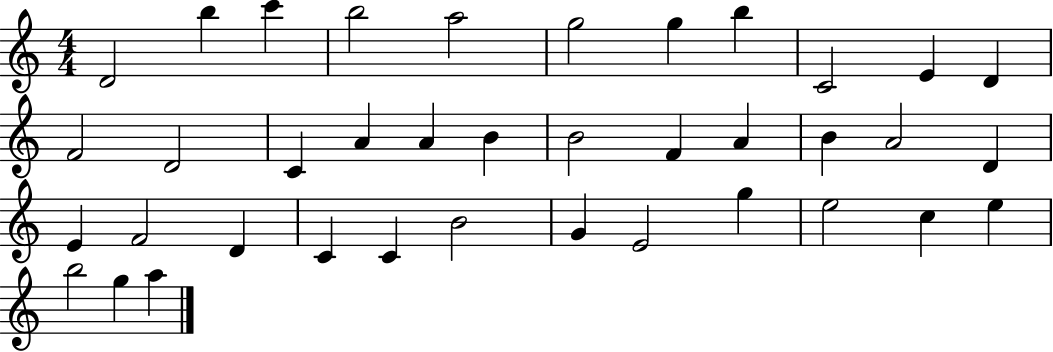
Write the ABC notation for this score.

X:1
T:
M:4/4
L:1/8
K:C
D4 b2 c'2 | b4 a4 | g4 g2 b2 | C4 E2 D2 |
F4 D4 | C2 A2 A2 B2 | B4 F2 A2 | B2 A4 D2 |
E2 F4 D2 | C2 C2 B4 | G2 E4 g2 | e4 c2 e2 |
b4 g2 a2 |]